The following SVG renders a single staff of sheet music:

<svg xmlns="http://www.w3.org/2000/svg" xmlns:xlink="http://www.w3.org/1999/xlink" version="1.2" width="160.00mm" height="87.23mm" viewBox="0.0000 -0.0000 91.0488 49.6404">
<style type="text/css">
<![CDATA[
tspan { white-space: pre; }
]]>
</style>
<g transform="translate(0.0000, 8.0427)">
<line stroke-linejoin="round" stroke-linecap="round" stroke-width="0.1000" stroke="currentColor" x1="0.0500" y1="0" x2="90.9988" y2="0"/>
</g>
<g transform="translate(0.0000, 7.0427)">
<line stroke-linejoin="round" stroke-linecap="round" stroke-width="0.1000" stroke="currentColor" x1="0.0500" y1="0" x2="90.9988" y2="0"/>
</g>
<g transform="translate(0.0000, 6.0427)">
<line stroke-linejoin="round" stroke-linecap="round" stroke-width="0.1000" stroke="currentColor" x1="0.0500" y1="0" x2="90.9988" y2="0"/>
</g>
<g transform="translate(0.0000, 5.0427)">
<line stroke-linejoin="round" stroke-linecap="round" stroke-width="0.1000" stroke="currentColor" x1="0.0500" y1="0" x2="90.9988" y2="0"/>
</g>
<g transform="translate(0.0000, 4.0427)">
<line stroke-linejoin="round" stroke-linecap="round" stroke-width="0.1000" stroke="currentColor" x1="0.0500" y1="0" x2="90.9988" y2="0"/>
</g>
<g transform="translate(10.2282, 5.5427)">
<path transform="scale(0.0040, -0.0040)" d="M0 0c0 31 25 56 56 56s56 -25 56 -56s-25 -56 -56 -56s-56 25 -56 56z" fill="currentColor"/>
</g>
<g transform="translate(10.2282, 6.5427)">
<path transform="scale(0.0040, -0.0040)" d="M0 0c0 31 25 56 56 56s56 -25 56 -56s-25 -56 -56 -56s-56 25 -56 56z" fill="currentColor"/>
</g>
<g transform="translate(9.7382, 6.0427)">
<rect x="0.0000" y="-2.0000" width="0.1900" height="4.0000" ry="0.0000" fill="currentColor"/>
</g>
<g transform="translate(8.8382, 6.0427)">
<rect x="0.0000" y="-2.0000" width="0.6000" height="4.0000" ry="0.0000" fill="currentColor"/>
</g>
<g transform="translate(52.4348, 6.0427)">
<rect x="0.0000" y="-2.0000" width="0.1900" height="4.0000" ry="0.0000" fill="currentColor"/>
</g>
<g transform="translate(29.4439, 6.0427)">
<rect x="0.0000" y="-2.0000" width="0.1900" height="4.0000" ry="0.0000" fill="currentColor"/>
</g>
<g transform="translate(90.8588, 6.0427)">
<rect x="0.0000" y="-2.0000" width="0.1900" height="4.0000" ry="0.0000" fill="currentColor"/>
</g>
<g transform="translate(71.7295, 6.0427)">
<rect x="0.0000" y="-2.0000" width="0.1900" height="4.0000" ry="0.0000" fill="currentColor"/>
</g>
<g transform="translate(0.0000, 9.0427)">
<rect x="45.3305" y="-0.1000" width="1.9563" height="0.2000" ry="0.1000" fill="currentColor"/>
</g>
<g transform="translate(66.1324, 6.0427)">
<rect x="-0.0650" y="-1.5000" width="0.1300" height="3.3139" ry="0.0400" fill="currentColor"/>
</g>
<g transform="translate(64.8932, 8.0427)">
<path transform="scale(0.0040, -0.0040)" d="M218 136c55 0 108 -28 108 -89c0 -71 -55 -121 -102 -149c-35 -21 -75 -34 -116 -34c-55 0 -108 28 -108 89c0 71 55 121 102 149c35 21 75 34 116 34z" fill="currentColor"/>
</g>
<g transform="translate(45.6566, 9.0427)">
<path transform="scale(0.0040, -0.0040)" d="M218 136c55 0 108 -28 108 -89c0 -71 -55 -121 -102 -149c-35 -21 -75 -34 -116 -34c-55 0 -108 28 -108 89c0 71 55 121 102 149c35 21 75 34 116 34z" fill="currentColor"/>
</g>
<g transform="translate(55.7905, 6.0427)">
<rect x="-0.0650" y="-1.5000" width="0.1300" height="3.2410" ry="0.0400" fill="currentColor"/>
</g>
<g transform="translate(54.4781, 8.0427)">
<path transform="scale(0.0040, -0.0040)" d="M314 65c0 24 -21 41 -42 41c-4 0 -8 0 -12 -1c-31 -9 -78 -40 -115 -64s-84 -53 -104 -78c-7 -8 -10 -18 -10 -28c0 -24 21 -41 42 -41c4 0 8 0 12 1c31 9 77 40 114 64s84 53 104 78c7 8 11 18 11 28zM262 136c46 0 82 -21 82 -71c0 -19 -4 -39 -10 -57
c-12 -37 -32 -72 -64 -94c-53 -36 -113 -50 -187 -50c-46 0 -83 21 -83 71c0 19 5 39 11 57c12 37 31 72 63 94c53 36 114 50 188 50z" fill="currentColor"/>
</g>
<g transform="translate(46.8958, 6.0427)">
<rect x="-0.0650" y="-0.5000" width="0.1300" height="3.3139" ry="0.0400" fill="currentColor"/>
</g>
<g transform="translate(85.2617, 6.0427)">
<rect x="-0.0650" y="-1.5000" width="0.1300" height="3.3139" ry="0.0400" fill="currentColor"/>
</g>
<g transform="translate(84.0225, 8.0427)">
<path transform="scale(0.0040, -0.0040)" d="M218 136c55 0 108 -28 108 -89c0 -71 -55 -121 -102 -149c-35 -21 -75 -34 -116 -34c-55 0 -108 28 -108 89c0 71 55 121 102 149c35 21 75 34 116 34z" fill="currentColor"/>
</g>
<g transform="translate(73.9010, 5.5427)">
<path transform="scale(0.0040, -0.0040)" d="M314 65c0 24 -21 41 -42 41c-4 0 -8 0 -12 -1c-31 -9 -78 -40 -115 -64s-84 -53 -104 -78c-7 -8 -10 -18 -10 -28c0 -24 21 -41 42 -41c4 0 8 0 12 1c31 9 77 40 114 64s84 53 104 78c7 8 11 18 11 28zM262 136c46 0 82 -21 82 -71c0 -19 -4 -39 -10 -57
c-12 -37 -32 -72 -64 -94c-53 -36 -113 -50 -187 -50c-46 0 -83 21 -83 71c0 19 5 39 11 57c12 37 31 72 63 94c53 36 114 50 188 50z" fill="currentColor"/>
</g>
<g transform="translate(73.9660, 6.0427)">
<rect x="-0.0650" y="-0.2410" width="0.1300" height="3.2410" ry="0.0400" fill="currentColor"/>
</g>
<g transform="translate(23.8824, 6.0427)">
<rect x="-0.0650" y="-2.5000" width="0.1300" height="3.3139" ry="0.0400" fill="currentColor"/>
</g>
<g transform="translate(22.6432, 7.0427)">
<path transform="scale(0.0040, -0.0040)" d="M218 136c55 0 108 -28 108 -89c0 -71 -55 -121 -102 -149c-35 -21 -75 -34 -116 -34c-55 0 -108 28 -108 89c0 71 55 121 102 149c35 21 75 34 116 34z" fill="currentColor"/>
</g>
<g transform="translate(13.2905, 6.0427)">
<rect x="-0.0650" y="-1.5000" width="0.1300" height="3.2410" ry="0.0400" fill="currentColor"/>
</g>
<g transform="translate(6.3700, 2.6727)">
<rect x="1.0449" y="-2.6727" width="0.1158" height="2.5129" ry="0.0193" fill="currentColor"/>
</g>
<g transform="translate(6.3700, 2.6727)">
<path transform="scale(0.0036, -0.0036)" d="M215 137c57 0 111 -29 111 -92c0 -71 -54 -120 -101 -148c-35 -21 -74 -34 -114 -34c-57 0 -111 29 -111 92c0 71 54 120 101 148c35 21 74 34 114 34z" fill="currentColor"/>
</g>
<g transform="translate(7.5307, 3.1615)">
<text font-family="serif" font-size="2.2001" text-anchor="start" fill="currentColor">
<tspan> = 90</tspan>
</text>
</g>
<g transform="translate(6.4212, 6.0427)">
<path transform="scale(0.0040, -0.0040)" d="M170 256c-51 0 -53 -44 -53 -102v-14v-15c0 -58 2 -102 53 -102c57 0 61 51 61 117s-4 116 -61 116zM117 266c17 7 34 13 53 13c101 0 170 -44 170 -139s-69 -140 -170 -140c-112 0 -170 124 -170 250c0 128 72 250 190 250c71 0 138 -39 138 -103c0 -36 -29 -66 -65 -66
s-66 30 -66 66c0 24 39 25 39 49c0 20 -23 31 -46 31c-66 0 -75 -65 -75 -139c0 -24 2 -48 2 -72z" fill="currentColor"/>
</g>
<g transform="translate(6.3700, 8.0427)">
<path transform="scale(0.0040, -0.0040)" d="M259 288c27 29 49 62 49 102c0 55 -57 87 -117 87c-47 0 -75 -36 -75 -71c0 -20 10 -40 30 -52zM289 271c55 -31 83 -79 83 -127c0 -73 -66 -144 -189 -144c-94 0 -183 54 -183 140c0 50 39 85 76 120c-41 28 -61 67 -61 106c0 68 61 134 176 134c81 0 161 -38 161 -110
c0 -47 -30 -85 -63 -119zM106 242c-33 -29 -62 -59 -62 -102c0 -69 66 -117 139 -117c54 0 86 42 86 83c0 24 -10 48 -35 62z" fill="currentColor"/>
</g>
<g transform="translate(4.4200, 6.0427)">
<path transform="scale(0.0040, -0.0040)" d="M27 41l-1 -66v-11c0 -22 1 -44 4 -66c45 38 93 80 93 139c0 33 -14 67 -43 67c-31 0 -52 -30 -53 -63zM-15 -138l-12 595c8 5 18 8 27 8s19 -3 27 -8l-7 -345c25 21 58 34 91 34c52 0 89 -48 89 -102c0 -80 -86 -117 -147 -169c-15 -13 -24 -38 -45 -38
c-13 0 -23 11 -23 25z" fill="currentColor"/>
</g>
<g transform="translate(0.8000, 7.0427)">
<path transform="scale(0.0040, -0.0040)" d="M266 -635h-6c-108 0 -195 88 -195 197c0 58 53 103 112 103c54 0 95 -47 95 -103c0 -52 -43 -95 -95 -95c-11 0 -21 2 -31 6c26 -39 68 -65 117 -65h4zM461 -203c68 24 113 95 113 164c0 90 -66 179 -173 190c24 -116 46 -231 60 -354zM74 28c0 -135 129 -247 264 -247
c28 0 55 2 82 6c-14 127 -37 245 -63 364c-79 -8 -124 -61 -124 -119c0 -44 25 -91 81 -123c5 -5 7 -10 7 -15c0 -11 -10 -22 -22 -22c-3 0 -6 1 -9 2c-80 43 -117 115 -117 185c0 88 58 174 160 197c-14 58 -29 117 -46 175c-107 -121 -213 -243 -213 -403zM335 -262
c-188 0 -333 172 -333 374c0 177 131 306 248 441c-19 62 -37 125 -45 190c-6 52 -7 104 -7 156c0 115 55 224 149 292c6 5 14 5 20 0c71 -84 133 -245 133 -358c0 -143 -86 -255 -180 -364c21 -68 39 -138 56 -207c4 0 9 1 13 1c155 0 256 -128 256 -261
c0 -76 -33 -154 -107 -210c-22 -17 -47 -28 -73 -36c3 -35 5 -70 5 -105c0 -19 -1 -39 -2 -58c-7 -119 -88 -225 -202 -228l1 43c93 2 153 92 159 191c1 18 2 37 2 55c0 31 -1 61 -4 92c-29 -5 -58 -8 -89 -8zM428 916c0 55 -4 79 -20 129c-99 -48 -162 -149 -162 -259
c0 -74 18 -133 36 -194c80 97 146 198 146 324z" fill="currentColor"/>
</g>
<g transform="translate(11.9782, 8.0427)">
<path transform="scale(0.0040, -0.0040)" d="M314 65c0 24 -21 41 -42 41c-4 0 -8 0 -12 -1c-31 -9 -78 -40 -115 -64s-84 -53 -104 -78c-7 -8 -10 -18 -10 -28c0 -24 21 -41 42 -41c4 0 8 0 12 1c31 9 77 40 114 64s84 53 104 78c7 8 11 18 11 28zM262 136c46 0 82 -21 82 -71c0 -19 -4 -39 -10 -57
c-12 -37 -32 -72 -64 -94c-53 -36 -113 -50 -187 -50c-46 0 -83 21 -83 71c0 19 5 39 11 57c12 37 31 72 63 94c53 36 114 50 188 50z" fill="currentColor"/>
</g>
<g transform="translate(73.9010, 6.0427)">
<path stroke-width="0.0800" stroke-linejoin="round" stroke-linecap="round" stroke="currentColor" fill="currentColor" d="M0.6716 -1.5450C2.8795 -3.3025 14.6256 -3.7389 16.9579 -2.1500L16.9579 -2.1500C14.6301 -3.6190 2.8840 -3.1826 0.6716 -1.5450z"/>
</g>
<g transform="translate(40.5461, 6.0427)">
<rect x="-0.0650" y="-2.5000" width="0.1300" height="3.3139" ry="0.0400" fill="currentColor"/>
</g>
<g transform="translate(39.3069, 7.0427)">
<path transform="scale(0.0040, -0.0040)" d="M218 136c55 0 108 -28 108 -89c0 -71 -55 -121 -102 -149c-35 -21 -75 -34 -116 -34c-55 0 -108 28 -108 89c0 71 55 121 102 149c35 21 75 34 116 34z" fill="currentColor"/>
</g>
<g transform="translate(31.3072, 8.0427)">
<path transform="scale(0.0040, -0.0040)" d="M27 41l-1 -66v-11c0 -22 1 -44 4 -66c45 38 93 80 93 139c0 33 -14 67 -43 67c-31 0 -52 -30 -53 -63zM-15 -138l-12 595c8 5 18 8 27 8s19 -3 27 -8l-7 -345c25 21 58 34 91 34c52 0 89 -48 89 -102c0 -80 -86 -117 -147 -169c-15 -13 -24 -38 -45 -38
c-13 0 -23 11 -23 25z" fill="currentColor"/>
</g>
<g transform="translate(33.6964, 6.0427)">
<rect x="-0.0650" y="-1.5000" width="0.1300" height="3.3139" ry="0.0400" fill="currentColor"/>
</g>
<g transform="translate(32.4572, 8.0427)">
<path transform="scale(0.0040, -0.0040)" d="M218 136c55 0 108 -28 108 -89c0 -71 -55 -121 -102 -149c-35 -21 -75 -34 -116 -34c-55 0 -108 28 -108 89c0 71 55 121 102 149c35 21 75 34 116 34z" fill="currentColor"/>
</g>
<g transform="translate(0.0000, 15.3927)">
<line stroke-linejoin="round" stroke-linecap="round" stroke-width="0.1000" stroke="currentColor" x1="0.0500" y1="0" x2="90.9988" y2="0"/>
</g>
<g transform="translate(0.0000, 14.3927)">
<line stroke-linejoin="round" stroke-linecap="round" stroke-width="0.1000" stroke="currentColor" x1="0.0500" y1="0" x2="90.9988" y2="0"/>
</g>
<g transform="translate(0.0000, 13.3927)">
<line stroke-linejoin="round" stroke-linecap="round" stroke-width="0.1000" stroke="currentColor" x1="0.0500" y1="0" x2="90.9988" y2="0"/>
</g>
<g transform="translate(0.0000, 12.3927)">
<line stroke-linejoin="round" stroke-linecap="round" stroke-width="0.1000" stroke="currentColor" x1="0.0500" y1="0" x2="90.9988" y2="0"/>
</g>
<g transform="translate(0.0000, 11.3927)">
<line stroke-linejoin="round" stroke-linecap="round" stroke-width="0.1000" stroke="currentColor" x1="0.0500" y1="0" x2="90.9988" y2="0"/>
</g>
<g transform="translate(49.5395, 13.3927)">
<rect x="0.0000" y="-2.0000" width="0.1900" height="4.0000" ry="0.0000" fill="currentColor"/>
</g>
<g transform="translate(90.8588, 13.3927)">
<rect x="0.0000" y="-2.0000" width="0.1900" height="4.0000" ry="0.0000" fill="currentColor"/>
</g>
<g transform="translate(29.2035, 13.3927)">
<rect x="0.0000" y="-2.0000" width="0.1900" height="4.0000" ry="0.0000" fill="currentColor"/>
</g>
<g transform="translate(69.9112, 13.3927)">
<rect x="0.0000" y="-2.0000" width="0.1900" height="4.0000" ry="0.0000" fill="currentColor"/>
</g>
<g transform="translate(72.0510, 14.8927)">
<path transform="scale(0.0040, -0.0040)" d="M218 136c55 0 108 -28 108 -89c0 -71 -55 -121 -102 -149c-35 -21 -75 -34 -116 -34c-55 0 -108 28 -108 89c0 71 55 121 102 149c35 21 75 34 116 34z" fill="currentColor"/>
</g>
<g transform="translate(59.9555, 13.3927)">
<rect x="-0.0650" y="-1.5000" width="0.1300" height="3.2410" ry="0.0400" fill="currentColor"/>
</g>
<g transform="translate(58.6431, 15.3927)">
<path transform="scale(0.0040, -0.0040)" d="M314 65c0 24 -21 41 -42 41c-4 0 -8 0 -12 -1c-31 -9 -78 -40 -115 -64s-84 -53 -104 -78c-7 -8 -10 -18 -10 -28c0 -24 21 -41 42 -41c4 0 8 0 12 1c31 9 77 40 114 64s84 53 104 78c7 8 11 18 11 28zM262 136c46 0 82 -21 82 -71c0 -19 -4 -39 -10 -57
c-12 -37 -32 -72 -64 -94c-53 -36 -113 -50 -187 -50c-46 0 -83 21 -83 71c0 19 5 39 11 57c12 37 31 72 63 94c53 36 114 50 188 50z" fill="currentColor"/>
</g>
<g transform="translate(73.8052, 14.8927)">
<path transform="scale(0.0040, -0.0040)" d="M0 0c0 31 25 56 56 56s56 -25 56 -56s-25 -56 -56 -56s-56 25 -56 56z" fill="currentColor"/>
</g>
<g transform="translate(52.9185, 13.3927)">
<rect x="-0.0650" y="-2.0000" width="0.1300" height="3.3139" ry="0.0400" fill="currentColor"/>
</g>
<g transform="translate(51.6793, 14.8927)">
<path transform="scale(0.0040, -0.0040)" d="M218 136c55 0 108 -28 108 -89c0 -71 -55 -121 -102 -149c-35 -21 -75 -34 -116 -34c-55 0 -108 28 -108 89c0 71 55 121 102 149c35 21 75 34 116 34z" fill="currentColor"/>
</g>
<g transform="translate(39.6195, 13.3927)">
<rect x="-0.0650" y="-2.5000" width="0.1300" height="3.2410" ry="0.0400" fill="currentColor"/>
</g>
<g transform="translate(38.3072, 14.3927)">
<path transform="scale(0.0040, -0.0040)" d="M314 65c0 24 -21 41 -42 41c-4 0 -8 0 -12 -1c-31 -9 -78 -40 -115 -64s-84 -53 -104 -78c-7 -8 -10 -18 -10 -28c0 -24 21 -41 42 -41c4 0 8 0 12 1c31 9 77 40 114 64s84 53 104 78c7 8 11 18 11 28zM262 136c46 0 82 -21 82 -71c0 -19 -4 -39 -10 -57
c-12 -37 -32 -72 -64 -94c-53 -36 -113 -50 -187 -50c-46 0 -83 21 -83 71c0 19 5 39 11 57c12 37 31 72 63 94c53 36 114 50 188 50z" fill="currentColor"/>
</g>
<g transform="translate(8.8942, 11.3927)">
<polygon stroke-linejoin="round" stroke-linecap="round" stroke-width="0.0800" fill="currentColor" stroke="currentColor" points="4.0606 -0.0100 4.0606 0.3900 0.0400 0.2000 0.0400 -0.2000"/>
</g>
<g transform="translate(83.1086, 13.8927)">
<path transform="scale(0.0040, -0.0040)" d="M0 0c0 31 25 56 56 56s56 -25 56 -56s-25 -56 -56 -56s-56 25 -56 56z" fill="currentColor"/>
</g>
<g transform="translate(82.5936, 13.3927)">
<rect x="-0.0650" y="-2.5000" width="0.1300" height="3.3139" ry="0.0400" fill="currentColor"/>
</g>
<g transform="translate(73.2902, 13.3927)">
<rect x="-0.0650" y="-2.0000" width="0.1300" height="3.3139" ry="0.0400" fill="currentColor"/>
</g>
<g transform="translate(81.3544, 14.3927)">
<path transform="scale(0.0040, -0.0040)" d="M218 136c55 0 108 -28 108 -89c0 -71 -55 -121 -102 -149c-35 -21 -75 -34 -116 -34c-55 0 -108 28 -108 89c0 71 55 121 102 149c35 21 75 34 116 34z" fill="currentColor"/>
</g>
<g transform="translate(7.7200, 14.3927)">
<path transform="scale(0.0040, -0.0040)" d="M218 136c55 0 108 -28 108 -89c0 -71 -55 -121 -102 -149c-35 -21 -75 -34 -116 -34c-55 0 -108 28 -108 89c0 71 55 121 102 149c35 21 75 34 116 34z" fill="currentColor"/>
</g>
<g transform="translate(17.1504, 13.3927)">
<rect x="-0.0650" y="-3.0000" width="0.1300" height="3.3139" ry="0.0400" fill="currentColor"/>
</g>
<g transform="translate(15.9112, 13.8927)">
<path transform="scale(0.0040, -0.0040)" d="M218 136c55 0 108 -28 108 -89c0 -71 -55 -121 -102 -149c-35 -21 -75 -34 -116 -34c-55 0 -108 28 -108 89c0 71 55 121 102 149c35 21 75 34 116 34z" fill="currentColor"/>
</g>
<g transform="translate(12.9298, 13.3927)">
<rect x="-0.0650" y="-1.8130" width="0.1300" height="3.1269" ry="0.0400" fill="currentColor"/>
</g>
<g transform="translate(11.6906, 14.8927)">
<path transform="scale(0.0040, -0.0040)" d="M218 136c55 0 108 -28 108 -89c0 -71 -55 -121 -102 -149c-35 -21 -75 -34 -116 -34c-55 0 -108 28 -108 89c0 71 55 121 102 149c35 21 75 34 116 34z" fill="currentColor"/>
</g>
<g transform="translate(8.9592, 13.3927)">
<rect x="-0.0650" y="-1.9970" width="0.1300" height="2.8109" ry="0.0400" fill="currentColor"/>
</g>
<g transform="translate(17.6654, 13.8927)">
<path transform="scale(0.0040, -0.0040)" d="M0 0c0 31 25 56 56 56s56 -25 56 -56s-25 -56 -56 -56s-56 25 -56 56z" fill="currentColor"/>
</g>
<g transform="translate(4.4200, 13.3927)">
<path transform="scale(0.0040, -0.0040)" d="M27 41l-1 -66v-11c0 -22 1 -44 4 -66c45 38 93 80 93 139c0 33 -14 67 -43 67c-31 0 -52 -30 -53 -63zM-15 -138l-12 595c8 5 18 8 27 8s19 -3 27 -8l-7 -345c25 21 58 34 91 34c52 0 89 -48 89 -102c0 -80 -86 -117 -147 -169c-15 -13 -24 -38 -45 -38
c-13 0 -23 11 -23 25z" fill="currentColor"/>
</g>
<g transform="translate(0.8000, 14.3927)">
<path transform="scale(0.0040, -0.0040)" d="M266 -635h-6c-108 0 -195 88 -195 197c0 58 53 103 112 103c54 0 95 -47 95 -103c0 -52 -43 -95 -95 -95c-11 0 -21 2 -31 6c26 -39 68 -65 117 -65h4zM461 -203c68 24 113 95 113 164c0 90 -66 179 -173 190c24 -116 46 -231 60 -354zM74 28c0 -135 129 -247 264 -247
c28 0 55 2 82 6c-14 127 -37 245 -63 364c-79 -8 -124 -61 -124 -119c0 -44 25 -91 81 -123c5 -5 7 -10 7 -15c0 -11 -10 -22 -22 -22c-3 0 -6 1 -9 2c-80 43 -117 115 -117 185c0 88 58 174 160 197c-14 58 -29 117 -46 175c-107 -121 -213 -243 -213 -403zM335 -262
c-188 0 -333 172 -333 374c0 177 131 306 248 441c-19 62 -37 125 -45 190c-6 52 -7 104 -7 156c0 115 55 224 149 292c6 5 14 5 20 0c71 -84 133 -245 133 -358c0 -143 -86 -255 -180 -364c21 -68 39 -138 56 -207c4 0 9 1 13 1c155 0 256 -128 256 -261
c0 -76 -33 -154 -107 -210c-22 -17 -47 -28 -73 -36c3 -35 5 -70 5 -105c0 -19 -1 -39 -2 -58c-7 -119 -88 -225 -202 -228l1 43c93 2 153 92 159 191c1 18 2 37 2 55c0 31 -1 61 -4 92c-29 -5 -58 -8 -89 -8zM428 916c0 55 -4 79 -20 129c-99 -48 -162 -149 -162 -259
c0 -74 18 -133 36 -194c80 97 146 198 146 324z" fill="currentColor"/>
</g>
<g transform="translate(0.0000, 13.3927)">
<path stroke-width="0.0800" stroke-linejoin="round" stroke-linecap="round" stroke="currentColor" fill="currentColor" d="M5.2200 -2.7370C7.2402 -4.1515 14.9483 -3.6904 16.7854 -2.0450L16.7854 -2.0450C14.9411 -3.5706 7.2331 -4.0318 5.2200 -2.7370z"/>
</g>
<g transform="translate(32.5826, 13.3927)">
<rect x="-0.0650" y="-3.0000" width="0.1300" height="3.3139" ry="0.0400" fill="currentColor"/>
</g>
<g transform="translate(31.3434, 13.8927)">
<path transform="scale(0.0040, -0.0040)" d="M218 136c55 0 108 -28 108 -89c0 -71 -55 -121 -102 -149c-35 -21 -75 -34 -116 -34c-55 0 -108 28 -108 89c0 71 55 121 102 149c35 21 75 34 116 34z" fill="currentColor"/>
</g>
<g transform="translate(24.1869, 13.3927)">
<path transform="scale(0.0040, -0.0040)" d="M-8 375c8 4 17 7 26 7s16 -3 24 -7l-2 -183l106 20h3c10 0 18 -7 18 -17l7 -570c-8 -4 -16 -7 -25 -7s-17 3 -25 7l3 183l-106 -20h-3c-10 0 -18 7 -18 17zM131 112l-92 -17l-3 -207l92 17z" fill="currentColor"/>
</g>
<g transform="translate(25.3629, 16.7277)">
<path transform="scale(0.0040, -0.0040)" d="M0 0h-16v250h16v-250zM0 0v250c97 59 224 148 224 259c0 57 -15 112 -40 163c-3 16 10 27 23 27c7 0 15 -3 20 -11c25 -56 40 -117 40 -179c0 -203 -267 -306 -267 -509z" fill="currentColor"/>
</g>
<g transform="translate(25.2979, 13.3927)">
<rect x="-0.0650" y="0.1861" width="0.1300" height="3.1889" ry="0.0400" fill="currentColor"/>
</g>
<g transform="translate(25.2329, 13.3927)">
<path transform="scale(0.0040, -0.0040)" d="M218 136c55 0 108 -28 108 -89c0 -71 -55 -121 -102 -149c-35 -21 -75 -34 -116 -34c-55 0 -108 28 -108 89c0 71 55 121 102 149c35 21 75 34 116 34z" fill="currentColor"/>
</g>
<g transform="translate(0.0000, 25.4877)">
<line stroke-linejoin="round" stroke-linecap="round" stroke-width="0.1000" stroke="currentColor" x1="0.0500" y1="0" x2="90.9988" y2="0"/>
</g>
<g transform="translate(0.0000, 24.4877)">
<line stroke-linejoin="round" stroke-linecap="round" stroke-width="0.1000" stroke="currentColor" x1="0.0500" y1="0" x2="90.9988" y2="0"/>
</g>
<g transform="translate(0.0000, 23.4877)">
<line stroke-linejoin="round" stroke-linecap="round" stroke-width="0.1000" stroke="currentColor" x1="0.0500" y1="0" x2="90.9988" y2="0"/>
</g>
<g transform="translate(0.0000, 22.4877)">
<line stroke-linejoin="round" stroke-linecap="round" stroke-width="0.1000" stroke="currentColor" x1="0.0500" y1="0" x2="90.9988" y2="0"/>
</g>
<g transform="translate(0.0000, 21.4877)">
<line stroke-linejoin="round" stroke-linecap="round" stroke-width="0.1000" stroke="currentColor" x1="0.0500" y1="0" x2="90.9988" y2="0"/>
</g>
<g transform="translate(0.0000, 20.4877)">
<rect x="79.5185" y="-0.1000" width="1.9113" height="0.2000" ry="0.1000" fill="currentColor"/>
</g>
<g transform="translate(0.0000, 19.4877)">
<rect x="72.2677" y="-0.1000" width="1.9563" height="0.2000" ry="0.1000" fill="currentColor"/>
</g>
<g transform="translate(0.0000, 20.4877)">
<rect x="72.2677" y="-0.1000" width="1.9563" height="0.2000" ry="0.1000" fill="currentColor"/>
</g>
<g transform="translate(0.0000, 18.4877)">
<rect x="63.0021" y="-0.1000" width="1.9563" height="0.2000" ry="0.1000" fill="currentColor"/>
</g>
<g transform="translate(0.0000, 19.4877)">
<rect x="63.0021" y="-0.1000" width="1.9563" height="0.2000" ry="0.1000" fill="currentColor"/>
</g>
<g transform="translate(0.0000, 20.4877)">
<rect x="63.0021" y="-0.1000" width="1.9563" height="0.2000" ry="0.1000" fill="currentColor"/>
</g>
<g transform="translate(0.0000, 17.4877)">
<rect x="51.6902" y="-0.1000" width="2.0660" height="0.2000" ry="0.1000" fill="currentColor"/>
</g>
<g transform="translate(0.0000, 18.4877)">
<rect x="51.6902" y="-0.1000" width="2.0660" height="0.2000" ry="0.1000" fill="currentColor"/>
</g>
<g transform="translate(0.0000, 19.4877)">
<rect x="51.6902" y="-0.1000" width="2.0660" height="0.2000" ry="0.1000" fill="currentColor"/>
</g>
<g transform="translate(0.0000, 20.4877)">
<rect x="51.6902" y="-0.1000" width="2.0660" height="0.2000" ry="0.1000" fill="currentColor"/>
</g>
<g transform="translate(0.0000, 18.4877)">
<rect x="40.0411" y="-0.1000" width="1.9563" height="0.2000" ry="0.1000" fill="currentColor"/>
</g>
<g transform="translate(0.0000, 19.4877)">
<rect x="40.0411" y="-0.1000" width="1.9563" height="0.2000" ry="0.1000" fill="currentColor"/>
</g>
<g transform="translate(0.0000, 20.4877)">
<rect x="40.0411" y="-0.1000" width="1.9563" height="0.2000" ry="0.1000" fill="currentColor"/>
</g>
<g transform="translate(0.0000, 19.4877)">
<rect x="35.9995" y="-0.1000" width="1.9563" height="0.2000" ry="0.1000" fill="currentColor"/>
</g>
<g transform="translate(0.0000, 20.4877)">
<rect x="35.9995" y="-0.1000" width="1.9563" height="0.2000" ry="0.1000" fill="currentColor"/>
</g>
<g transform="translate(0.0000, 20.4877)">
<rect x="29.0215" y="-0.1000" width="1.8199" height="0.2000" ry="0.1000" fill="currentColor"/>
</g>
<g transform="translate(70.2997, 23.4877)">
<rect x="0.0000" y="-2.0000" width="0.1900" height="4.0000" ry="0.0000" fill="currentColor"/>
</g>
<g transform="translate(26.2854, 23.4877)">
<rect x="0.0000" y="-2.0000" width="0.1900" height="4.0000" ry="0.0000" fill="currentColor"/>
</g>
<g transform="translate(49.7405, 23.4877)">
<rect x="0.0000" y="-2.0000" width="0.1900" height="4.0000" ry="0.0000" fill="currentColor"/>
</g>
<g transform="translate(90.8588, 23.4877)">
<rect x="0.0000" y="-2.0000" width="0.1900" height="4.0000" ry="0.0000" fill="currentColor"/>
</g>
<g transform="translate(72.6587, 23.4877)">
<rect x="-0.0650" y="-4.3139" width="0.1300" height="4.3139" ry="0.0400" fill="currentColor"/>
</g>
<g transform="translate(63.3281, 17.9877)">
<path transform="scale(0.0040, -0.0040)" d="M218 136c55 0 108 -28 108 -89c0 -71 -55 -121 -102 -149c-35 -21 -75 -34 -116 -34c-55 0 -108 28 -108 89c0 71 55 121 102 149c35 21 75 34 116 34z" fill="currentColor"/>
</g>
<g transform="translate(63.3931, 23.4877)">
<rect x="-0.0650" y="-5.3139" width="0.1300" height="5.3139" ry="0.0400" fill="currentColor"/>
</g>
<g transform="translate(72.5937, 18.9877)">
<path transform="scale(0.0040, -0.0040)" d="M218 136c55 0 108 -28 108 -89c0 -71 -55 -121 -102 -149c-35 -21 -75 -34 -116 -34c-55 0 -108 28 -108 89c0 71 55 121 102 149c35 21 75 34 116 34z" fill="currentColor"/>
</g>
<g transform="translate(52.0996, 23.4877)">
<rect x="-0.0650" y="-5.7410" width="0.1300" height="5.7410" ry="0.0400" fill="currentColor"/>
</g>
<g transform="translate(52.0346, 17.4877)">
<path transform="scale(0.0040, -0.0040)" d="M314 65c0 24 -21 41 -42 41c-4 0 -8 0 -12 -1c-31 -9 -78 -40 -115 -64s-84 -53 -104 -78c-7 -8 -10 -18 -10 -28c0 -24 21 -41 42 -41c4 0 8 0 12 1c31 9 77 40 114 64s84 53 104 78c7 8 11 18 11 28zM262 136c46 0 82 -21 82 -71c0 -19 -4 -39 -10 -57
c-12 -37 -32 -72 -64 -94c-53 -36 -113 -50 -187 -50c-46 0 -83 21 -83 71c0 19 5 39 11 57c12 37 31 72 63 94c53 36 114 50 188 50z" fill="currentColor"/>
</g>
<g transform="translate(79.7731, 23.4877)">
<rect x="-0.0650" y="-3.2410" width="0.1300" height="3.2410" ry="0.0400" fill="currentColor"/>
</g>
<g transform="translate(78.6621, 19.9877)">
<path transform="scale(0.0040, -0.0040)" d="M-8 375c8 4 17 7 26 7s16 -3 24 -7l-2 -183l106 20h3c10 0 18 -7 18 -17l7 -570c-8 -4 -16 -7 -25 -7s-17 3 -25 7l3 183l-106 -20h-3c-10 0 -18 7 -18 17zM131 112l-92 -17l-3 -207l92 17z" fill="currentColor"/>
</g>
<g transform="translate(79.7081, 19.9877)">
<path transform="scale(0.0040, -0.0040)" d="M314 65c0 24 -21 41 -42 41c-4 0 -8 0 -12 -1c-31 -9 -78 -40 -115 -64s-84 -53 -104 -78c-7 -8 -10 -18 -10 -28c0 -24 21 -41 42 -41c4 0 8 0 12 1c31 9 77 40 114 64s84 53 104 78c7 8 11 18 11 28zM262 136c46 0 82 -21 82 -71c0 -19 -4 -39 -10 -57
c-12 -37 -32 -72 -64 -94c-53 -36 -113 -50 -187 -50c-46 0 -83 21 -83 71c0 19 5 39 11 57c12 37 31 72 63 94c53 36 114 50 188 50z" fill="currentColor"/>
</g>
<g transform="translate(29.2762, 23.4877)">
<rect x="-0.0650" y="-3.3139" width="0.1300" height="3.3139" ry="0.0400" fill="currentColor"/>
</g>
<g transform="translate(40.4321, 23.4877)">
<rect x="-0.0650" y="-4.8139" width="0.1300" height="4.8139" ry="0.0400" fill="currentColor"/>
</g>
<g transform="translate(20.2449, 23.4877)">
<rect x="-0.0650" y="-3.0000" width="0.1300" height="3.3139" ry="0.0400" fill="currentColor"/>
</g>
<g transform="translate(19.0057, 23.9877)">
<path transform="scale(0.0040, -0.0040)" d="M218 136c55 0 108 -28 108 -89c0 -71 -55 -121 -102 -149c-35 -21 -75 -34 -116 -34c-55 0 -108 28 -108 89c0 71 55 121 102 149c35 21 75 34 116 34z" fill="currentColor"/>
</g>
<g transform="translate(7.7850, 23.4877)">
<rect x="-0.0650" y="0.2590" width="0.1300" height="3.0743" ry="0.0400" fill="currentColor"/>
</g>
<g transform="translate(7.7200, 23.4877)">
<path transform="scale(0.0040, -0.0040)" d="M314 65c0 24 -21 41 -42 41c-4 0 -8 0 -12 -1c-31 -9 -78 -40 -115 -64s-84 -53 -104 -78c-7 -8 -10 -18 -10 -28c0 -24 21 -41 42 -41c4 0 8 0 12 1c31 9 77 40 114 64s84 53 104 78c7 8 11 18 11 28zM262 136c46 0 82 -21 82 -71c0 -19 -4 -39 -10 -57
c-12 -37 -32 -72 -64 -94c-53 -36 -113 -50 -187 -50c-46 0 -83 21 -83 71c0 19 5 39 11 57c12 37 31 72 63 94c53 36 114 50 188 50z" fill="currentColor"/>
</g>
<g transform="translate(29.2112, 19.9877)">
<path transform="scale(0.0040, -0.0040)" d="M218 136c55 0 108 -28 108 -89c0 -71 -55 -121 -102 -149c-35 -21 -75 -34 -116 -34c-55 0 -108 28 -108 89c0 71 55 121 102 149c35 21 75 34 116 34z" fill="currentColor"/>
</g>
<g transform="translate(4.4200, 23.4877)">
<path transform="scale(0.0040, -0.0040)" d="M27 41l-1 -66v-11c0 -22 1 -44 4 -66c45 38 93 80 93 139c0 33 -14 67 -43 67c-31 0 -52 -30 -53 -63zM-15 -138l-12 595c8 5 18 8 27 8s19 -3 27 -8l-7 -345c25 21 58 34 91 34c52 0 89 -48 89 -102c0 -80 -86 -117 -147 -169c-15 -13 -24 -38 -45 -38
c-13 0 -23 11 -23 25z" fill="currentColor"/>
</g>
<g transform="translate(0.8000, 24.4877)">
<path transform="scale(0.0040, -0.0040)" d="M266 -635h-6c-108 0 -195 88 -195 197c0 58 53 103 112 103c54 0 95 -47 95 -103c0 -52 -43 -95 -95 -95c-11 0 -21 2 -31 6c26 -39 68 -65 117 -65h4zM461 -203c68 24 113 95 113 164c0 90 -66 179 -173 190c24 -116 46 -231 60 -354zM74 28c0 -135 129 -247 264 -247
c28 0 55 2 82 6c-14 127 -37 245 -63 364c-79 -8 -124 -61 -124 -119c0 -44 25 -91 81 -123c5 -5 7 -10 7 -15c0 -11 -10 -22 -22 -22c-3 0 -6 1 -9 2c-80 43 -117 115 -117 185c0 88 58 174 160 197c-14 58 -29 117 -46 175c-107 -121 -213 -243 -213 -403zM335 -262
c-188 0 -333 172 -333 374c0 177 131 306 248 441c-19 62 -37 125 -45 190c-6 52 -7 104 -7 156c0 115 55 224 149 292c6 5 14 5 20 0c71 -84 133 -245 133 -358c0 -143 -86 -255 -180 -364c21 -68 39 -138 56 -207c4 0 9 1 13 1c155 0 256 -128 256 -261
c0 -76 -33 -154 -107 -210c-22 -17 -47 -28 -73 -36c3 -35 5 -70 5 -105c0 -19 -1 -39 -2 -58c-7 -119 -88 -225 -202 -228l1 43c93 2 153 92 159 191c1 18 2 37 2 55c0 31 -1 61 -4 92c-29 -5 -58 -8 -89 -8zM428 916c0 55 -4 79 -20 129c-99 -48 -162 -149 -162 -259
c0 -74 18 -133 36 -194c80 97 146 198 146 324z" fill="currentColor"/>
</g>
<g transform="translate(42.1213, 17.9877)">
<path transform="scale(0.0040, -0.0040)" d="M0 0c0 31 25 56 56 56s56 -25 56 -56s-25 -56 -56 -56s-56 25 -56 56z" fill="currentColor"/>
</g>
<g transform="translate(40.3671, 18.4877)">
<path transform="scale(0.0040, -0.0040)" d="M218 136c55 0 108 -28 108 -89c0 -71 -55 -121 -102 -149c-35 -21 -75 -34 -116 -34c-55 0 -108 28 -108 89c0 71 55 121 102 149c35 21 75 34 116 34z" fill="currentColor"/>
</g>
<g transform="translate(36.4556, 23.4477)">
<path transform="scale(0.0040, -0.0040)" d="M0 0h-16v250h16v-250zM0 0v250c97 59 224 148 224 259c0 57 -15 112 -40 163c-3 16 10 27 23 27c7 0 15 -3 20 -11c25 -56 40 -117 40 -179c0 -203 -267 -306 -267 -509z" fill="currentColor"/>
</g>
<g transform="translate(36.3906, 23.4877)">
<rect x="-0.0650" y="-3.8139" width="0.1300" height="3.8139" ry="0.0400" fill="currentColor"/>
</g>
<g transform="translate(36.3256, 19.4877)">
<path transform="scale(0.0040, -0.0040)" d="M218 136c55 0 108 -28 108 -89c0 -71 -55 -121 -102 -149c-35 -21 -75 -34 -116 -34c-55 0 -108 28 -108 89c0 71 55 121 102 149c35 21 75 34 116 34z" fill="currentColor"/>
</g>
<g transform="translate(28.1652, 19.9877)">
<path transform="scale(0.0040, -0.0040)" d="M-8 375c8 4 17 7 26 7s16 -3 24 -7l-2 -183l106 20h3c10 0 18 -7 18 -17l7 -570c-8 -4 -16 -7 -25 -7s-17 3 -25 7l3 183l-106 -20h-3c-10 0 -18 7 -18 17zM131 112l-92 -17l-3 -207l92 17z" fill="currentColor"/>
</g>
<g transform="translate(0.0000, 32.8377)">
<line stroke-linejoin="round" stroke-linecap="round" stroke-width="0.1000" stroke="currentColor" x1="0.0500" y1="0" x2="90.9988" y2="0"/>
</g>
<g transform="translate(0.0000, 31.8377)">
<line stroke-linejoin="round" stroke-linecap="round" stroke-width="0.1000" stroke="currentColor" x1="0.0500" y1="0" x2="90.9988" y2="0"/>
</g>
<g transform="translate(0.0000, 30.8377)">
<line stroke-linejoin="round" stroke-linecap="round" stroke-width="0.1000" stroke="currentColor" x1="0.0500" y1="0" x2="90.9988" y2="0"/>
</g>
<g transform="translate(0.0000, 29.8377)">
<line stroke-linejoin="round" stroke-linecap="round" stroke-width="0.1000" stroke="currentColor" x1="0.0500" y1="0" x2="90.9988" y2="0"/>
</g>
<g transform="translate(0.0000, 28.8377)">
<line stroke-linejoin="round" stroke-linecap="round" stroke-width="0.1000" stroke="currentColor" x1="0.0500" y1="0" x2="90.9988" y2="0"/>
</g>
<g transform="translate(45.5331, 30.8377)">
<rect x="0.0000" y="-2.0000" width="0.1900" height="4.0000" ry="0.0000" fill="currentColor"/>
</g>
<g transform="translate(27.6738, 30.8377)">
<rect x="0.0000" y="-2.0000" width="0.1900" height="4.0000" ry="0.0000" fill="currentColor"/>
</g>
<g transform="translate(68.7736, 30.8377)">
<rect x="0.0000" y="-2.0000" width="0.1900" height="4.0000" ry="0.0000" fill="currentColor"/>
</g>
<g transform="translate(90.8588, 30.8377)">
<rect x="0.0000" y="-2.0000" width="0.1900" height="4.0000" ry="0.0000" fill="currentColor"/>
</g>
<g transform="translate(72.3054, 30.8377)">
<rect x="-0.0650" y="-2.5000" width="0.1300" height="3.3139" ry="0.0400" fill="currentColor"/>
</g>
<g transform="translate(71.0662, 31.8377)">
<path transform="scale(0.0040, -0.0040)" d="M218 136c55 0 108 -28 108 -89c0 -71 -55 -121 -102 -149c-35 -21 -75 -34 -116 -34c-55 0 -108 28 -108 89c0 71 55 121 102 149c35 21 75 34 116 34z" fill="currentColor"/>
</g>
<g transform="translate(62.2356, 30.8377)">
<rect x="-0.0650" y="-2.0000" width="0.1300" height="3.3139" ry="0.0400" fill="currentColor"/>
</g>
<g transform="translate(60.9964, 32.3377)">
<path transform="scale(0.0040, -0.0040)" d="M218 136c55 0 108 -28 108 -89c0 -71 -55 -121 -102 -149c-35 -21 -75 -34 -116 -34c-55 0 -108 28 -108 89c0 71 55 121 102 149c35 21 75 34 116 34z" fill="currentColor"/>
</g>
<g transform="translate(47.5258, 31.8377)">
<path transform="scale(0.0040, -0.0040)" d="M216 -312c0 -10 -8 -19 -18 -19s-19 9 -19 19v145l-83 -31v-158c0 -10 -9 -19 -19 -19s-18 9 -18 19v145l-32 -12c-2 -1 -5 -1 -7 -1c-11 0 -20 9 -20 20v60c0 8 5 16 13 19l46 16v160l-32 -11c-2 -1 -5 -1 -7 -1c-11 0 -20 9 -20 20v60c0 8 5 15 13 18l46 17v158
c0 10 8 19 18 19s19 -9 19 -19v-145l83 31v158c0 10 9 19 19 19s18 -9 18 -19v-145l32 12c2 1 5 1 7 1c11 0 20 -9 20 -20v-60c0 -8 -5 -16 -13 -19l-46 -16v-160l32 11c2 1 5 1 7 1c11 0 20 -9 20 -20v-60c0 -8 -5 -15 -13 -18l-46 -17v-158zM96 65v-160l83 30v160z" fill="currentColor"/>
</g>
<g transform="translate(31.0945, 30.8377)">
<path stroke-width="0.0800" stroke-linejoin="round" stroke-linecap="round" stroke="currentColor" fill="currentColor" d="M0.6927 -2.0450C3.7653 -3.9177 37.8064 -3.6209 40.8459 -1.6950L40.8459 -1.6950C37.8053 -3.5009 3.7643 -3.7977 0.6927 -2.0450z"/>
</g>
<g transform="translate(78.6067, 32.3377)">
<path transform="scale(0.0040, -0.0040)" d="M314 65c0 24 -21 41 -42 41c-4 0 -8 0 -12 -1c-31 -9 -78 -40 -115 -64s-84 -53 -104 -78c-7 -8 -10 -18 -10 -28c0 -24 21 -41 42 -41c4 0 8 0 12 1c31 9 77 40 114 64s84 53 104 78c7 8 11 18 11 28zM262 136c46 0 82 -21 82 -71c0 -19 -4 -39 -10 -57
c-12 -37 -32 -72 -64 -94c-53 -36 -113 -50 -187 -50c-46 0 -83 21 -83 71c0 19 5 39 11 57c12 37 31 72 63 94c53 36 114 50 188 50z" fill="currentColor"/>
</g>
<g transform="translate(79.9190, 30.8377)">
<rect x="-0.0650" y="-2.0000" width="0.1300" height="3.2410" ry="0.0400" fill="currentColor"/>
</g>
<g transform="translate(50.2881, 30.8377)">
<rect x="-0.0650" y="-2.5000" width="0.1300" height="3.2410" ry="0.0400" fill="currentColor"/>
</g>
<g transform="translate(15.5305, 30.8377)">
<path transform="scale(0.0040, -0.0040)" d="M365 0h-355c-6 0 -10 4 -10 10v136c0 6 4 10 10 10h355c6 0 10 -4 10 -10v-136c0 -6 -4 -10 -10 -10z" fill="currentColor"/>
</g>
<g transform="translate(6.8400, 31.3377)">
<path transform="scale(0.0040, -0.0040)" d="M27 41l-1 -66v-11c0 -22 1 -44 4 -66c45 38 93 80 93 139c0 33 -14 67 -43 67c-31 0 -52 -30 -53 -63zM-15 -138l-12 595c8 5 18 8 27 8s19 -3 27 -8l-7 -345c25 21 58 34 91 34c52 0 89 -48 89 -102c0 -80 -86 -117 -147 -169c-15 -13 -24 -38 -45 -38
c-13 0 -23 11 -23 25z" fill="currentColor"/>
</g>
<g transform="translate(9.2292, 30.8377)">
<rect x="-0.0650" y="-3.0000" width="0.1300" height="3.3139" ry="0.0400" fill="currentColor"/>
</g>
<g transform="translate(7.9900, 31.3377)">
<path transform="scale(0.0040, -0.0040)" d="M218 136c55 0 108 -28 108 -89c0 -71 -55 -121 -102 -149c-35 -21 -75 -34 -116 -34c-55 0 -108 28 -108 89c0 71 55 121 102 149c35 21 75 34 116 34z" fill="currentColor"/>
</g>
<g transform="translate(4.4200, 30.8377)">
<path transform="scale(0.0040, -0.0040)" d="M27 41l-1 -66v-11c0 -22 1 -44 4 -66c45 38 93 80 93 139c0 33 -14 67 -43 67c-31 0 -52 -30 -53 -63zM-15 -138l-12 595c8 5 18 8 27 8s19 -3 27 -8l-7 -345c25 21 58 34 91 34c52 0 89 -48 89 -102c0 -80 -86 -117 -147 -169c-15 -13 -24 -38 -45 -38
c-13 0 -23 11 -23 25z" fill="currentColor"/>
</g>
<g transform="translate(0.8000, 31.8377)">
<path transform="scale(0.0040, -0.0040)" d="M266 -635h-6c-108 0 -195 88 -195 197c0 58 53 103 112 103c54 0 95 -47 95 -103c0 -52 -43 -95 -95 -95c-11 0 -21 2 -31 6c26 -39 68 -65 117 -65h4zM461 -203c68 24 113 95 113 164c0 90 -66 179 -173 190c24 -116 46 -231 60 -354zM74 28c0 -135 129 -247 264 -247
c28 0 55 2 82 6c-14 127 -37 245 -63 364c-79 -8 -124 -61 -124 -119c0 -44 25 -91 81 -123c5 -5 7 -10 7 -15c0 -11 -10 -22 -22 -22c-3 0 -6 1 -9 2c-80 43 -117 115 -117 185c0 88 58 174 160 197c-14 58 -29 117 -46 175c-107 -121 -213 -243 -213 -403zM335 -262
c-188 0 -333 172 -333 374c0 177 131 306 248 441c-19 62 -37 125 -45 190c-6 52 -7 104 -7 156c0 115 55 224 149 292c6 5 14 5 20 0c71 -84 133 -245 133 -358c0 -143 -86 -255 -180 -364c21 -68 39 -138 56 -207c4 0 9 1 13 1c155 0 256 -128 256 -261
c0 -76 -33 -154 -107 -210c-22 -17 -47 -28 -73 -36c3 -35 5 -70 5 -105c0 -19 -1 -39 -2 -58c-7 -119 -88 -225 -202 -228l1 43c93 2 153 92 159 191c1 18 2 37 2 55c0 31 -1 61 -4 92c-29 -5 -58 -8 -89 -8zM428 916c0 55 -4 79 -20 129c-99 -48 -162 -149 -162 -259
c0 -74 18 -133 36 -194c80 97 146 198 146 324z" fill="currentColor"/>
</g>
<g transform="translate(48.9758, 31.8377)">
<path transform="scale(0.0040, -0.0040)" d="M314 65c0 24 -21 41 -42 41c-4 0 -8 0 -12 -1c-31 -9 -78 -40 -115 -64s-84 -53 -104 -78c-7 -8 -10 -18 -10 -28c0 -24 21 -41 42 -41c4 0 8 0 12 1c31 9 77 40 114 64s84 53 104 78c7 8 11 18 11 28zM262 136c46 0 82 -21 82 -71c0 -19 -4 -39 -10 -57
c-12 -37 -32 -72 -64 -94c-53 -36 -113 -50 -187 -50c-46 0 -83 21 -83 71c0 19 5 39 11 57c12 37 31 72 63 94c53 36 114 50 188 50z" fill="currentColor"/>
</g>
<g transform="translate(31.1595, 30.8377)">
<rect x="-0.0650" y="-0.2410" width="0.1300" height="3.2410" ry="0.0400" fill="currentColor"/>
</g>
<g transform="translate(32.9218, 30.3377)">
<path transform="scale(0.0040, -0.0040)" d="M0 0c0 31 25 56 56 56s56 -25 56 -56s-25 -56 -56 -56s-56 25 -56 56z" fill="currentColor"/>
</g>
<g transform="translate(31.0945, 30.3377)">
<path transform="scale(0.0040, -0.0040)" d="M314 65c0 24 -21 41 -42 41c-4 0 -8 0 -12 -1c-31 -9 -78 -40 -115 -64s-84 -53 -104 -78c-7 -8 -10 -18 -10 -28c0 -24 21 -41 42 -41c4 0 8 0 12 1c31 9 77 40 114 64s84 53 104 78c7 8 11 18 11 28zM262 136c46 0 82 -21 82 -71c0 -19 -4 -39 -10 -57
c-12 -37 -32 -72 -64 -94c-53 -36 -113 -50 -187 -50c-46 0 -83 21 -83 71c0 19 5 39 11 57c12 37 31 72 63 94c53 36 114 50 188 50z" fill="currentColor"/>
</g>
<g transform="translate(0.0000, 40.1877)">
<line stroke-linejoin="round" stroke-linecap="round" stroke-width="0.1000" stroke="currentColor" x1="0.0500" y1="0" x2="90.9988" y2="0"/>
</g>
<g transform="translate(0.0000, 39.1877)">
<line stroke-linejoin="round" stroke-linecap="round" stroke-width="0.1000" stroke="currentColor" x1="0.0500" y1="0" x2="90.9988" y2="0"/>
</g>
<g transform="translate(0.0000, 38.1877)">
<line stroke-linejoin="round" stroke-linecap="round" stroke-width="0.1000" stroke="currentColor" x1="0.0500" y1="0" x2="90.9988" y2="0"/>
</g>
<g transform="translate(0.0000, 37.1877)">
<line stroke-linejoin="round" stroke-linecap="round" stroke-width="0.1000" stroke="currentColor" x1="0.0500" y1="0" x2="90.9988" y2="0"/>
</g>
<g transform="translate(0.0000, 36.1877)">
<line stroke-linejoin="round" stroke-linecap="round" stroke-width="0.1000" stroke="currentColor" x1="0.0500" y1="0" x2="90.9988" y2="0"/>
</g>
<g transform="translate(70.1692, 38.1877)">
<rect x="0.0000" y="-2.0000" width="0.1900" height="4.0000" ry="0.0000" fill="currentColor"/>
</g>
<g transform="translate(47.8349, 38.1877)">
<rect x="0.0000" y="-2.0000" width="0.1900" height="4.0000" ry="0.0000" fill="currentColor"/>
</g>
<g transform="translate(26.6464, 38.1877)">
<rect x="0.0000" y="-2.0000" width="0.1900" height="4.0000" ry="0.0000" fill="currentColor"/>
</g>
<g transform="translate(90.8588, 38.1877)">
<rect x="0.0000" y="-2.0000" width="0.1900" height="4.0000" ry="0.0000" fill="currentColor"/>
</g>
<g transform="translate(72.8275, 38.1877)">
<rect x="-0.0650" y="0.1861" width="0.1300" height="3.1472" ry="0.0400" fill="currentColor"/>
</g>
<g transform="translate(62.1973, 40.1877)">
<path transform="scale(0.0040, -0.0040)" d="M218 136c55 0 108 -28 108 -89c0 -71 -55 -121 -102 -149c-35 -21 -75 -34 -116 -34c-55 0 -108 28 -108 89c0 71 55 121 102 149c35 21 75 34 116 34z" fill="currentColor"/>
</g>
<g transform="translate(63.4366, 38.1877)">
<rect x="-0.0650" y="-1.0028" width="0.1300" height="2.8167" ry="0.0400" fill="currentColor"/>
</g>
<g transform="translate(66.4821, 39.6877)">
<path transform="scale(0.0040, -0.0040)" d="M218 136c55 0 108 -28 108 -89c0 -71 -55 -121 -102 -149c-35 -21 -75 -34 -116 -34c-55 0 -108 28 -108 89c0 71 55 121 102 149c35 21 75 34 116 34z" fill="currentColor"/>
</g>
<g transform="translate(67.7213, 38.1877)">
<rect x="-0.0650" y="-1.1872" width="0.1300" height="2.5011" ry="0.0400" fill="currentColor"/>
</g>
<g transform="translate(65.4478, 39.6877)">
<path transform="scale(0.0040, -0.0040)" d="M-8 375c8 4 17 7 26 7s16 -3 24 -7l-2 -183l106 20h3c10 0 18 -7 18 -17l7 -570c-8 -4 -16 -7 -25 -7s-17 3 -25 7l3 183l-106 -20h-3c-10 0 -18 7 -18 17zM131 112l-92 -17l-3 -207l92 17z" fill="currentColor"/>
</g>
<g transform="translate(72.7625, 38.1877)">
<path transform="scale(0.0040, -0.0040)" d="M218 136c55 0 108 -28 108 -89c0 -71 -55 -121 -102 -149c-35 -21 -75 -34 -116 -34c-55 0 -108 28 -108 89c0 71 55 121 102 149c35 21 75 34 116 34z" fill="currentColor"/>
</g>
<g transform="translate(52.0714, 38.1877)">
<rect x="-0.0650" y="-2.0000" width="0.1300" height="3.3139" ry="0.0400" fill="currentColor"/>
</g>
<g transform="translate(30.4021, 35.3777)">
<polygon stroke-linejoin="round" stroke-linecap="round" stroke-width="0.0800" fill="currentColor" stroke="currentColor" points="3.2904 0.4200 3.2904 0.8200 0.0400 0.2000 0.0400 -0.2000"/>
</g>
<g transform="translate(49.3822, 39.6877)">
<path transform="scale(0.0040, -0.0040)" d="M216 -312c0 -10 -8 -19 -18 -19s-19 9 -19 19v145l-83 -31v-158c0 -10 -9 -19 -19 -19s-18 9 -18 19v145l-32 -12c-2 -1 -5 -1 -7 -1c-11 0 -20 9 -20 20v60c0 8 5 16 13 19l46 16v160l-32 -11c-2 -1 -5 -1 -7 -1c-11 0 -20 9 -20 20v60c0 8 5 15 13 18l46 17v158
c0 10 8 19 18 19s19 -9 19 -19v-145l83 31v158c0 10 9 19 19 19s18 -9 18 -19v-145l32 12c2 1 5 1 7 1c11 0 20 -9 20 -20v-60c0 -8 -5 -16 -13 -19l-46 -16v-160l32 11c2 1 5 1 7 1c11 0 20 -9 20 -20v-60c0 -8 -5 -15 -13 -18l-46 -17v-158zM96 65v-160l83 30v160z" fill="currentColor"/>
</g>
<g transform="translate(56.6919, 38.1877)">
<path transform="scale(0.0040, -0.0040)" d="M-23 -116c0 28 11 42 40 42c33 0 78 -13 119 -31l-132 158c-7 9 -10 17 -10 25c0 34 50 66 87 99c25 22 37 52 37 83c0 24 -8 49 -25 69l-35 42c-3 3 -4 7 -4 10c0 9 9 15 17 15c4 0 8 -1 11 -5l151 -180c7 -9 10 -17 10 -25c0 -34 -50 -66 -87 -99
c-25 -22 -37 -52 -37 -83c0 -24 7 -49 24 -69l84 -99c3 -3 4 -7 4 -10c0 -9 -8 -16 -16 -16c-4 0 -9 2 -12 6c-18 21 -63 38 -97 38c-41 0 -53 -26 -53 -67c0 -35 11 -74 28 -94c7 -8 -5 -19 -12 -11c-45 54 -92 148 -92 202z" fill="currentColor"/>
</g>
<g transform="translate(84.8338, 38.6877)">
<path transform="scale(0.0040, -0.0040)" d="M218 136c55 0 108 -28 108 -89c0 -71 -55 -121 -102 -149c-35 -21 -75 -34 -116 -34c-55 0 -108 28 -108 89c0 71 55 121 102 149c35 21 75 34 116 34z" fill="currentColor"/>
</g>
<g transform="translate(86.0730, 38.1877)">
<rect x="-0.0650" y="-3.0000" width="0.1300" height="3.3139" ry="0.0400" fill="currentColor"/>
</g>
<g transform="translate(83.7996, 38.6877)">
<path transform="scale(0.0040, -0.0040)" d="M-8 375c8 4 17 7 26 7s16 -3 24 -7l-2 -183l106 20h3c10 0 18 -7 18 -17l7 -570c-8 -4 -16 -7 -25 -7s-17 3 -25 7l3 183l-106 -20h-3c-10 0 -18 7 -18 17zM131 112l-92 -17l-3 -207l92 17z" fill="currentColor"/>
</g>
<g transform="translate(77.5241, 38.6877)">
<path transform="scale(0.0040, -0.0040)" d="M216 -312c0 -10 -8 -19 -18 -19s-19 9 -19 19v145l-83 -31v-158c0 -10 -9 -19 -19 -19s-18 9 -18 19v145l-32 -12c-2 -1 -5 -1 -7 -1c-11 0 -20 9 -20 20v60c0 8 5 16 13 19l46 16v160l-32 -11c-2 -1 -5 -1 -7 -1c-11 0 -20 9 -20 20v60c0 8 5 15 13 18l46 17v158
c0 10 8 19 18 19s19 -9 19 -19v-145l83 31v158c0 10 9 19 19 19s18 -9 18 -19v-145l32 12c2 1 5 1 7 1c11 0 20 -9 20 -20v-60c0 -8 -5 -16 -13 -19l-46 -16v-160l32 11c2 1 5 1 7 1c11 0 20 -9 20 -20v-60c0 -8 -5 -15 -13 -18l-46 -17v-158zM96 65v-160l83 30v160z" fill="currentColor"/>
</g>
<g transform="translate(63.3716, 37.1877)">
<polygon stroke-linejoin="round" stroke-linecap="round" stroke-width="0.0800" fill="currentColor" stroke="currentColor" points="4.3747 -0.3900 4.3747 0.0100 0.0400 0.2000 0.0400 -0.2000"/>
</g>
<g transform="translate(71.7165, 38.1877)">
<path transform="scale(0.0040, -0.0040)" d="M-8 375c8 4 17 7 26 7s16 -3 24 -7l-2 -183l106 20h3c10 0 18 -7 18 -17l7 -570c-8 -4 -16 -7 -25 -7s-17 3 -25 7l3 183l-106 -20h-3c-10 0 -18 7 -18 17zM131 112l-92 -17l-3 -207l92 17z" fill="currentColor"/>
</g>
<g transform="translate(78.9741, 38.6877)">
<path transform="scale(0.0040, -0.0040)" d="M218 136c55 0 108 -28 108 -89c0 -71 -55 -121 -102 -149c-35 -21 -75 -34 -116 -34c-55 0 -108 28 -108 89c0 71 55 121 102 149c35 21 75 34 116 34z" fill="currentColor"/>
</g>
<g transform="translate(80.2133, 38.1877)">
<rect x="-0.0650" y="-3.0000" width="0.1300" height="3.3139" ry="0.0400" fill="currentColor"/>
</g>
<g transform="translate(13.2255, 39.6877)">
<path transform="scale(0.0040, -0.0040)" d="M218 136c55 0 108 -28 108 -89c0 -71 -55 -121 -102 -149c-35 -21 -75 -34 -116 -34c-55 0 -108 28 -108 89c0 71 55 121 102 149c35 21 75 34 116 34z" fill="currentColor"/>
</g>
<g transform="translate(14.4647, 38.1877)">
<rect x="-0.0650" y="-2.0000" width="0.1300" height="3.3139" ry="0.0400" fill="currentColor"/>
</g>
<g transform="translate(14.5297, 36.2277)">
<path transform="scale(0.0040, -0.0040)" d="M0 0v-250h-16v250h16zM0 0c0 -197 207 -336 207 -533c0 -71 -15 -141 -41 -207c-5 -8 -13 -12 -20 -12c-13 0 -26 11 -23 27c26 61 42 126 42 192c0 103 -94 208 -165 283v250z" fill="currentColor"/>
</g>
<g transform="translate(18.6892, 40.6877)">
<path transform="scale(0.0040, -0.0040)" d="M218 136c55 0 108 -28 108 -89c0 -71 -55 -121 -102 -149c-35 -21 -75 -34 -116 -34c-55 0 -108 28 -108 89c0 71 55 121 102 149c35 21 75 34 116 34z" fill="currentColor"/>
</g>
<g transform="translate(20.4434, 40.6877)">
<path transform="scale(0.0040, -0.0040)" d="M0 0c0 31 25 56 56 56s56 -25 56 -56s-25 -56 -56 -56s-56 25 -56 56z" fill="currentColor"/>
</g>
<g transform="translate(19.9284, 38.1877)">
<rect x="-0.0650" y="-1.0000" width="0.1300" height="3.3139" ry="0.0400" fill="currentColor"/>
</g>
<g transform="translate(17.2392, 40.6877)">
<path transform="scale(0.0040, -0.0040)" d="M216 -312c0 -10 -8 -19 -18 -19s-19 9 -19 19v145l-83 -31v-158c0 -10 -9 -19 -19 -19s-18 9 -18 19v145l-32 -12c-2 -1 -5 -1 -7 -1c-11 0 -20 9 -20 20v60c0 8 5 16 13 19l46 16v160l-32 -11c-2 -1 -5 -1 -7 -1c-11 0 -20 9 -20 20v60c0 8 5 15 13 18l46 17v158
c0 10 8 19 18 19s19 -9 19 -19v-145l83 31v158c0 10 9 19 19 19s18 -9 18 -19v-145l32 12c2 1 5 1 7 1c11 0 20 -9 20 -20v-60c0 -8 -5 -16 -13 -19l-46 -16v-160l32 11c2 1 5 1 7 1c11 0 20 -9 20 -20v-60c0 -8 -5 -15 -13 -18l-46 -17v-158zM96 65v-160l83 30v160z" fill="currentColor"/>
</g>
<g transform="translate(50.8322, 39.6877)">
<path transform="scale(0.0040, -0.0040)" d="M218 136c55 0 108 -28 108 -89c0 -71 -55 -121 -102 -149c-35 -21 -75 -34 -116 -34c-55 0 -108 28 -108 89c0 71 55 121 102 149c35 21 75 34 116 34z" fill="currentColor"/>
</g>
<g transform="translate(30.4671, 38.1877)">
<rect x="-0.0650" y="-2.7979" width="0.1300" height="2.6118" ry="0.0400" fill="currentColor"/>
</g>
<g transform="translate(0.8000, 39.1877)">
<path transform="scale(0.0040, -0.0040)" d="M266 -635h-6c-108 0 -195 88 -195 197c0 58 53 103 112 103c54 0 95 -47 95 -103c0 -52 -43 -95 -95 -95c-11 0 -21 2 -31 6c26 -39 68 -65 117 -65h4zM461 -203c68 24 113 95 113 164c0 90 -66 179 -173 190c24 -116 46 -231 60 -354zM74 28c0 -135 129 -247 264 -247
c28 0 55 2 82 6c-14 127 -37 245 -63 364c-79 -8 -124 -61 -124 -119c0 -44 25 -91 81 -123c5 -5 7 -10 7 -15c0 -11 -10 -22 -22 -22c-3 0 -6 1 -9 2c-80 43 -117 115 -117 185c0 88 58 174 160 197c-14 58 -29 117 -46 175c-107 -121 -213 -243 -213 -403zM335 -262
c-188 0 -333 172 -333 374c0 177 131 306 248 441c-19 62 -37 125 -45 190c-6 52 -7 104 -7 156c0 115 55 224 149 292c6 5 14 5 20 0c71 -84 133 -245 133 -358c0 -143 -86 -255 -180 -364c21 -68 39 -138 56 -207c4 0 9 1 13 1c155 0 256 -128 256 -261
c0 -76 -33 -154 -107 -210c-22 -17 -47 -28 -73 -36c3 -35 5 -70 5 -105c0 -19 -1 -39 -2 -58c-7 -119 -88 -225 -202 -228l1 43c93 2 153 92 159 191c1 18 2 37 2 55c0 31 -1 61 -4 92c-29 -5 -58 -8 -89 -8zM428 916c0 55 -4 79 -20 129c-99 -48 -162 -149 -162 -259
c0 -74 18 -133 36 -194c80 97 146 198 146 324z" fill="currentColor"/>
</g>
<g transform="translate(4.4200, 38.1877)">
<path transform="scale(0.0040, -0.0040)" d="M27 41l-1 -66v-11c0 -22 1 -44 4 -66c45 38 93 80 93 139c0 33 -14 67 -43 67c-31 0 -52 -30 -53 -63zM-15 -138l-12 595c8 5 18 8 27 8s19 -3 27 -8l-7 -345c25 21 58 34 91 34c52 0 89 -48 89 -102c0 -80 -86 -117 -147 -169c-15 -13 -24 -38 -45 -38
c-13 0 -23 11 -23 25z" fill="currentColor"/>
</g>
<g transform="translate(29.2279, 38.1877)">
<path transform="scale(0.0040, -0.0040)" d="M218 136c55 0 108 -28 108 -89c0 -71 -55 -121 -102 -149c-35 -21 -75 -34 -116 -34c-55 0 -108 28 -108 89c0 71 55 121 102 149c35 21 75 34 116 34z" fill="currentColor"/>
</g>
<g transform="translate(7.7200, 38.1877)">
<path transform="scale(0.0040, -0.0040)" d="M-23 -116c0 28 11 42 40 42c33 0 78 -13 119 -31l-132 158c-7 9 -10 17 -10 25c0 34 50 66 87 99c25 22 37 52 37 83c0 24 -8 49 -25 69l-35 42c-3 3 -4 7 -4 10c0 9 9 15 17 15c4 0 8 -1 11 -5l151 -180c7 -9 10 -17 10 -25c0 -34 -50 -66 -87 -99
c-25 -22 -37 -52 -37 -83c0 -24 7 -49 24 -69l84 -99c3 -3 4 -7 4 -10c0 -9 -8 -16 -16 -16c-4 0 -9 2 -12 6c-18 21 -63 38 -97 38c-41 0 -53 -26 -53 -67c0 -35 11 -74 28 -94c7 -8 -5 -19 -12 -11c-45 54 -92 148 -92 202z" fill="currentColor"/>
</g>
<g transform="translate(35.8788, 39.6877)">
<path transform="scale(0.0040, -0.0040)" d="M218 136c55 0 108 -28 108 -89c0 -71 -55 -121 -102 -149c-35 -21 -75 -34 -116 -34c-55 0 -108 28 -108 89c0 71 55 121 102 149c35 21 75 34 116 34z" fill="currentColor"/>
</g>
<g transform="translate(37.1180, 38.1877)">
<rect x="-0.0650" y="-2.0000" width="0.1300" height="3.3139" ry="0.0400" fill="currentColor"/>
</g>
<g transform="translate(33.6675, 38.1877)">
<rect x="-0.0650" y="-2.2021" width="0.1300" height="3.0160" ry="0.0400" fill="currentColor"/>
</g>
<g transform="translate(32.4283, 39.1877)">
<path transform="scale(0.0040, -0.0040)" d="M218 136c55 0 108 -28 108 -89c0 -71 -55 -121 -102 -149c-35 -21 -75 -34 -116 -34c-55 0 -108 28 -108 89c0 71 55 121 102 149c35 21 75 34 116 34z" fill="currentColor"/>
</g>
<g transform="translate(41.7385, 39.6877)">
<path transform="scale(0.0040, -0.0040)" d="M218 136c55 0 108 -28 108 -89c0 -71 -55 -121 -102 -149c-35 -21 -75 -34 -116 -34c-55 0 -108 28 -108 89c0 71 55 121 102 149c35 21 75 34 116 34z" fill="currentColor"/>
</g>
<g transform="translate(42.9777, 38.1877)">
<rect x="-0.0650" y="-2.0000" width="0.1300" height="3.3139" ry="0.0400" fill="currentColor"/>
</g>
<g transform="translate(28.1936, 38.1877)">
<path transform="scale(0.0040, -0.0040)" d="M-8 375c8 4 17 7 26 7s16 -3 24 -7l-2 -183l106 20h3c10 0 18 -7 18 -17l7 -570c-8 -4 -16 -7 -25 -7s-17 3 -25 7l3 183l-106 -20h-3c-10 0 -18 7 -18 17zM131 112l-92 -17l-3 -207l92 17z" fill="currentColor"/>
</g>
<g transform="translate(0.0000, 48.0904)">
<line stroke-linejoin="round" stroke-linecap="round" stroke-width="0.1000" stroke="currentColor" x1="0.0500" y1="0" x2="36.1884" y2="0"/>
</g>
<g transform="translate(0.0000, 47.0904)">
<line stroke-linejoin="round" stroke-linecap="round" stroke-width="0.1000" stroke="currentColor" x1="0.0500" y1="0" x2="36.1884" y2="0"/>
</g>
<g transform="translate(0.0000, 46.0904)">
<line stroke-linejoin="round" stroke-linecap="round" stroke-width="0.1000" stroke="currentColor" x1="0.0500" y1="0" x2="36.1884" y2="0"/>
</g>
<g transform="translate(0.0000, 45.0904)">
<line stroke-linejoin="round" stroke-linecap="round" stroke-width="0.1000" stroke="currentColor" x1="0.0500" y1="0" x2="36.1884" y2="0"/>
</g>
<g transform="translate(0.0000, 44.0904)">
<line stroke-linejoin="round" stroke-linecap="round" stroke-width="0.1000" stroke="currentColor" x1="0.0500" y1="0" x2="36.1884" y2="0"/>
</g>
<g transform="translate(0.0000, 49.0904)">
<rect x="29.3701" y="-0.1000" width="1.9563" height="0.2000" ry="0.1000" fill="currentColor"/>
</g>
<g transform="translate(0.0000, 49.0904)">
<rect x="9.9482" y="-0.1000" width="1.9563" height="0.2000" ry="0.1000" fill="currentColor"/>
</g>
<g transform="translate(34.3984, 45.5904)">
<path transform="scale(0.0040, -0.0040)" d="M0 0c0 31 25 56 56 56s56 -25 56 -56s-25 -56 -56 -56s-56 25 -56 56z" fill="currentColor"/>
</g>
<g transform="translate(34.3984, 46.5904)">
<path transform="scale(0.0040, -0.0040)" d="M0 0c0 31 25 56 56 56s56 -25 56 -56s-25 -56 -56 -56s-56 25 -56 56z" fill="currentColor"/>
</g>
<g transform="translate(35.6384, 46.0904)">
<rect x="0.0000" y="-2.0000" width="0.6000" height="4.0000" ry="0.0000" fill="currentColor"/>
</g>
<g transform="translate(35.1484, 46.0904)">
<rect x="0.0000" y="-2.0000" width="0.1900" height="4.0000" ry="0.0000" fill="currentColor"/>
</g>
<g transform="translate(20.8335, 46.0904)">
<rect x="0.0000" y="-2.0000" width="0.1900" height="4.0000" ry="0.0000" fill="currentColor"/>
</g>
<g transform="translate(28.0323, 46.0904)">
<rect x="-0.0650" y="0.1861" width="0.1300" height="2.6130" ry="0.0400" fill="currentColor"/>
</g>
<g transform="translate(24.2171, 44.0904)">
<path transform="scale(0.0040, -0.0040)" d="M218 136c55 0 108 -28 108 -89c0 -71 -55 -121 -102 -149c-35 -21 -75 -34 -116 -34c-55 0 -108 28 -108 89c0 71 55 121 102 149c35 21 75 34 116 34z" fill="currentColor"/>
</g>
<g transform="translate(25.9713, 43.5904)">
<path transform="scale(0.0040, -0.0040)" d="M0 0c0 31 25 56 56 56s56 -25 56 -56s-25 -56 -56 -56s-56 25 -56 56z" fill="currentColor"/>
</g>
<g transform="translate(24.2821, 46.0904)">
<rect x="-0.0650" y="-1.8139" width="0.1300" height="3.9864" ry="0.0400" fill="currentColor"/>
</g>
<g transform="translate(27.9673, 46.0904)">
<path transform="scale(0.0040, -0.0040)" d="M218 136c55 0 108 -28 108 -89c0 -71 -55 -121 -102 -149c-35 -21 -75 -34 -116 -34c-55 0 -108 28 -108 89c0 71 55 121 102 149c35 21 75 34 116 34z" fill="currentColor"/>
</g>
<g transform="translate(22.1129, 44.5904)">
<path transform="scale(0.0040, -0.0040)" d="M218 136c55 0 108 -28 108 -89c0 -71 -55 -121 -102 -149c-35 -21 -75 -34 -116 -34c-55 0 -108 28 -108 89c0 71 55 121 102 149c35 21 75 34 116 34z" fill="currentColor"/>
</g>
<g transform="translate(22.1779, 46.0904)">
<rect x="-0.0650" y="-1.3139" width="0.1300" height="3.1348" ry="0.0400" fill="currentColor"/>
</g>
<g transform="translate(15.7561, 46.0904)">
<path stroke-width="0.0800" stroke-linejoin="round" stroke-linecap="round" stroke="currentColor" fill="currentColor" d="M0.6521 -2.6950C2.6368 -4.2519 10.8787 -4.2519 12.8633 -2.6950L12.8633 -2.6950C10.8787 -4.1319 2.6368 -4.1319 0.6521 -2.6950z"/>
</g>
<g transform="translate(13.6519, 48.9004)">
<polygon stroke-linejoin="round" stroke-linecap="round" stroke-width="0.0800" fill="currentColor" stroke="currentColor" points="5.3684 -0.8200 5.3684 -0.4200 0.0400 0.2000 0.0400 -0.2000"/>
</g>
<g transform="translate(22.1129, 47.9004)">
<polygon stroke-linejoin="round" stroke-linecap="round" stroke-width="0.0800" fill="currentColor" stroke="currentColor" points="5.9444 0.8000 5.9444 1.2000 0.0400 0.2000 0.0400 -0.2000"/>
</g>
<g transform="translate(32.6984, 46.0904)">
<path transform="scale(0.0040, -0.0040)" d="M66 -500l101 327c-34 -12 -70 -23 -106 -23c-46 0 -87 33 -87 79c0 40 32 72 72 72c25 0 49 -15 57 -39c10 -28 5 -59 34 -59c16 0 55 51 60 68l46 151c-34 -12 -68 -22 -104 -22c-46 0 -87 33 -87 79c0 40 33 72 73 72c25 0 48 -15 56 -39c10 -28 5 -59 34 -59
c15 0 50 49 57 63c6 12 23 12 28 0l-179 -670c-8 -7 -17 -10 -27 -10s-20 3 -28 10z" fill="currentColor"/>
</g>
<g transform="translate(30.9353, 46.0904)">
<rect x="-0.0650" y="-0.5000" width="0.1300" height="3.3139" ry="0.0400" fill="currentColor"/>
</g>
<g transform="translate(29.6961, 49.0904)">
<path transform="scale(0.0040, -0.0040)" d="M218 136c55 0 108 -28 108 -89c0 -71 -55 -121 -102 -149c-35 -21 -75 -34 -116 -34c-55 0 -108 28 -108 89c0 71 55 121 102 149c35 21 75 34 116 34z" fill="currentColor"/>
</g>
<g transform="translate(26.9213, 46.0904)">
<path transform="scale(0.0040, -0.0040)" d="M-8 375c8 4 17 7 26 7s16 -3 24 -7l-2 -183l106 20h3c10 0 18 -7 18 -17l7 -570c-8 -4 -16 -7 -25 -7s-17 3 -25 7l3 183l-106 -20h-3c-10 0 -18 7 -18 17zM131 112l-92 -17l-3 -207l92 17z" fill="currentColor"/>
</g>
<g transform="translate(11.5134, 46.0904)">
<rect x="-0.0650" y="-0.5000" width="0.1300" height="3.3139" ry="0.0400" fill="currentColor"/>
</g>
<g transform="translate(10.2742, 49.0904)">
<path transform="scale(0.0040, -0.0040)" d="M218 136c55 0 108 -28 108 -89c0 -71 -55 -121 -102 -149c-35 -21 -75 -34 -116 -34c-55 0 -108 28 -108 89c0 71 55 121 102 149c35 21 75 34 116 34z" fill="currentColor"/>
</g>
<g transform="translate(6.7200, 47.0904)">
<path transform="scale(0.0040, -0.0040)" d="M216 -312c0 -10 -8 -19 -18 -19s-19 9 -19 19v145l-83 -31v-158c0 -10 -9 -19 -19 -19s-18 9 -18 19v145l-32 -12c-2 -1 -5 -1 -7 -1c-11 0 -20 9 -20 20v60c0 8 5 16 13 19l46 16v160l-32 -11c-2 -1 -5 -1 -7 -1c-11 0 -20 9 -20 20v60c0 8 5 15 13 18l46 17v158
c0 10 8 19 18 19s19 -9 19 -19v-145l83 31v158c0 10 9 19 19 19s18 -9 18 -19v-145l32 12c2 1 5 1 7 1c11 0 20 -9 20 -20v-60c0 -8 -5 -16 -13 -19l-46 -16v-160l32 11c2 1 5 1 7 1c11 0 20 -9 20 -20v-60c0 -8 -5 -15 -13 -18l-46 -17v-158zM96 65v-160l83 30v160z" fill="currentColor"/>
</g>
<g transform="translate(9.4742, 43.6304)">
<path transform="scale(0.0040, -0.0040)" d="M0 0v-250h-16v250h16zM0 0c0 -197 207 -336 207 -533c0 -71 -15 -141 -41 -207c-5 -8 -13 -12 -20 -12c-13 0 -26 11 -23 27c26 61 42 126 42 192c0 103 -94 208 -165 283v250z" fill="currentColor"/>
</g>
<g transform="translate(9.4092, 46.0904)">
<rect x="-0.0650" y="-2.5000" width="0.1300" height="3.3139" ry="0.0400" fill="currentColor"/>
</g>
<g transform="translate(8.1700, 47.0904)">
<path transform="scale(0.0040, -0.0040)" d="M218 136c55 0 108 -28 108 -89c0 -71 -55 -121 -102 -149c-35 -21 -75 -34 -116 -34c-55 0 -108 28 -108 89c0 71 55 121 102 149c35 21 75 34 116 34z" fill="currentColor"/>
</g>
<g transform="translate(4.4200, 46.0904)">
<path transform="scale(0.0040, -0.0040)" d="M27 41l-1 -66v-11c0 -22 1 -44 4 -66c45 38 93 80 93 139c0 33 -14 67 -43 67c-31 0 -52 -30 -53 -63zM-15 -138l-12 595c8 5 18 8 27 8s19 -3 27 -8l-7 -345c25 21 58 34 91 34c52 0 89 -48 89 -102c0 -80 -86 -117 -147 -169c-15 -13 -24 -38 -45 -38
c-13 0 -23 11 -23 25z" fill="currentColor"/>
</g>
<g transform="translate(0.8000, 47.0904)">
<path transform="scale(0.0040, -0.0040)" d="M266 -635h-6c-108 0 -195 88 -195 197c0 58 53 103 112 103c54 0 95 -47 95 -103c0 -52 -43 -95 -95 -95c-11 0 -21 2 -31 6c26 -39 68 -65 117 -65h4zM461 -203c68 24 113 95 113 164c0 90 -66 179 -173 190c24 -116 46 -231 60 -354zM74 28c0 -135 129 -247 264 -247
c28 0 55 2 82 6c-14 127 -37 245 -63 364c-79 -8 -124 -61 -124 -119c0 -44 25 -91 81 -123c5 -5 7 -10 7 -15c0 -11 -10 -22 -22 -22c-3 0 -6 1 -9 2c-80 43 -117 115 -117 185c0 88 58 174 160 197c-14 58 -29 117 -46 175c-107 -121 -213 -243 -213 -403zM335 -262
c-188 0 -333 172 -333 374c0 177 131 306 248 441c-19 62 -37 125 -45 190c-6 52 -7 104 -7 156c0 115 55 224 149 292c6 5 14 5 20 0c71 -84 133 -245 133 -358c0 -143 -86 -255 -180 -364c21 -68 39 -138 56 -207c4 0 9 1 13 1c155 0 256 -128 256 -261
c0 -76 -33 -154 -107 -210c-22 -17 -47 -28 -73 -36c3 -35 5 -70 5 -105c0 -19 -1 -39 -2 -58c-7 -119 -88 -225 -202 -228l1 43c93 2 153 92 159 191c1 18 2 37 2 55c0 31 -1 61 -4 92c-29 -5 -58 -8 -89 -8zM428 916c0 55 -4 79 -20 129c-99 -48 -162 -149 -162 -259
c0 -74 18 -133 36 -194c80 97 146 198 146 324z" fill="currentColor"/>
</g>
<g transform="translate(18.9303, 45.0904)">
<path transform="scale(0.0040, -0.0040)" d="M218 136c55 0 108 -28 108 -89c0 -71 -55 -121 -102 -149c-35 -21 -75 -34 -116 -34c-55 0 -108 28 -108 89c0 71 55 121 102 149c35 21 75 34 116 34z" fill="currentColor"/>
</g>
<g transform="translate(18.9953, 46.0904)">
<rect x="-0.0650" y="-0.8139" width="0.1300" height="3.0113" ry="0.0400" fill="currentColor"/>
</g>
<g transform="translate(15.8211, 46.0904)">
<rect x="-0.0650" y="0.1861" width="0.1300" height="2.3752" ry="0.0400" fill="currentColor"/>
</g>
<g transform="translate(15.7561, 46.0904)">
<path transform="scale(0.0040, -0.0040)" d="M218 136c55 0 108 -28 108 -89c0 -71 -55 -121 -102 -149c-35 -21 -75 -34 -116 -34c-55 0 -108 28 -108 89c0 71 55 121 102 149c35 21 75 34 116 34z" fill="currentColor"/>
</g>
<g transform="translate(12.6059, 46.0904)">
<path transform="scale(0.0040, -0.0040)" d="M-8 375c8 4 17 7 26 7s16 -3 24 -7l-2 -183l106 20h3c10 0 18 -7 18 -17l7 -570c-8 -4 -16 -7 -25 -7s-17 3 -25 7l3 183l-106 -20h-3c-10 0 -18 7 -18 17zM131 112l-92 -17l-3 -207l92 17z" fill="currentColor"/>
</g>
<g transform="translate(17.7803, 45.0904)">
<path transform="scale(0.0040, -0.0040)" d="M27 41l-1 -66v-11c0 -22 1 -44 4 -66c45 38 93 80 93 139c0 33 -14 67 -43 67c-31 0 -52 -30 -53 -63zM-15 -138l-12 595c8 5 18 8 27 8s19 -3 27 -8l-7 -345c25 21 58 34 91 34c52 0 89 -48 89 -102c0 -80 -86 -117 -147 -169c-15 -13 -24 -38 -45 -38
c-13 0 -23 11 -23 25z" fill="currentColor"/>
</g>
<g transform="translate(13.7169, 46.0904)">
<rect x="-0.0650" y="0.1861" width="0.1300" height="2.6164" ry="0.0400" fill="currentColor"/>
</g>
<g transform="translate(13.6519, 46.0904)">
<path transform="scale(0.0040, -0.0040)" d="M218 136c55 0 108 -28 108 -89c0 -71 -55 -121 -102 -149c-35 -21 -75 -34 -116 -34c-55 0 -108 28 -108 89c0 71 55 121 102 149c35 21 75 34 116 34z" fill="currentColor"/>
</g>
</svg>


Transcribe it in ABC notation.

X:1
T:
M:6/8
L:1/8
Q:1/4=90
K:F
|: E4 G2 | _E2 G2 C2 | E4 E2 | (c4 E2 |
G F A3) =B | A2 G4 | F2 E4 | F3 G3 |
B4 A2 | =b2 c' e'3 | g'4 f'2 | d'2 =b4 |
_A2 z4 | (c6 | ^G4 F2 | G2) F4 |
z2 F ^D3 | =B G F2 F2 | ^F2 z2 E =F | =B2 ^A2 =A2 |
^G C2 =B (=B _d | e f3/2 =B) C2 z/2 :|